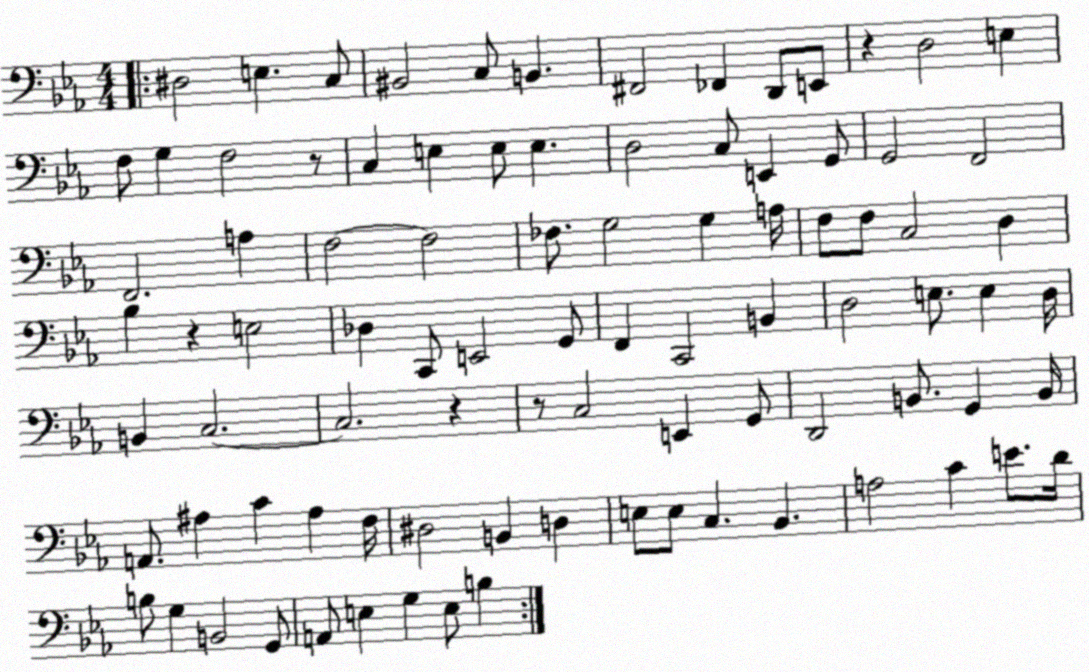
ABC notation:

X:1
T:
M:4/4
L:1/8
K:Eb clef=bass
|: ^D,4 =E,3 C, | ^B,,4 C, =B,,3 | ^F,,4 _F,,2 D,, =E,, | z2 D,4 =E,2 |
F, G,2 F,4 z | C,2 =E,2 =E, =E,3 | D,4 C, =E,,2 G,, | G,,4 F,,4 |
F,,6 =A,2 | F,4- F,4 | _F,3/2 G,4 G,2 =A,/2 | F, F, C,4 D,2 |
B,2 z2 =E,4 | _D,2 C,, =E,,4 G,, | F,,2 C,,4 =B,,2 | D,4 =E,3/2 =E,2 D,/2 |
=B,,2 C,6- | C,6 z2 | z C,4 =E,,2 G,, | D,,4 =B,,3/2 G,,2 =B,,/2 |
=A,,3/2 ^A,2 C2 ^A,2 F,/2 | ^D,4 =B,,2 =D,2 | =E, =E, C,3 B,,3 | =A,4 C2 =E3/2 D/2 |
=B, G,2 =B,,4 G,, | =A,, =E,2 G,2 =E, =B,2 :|